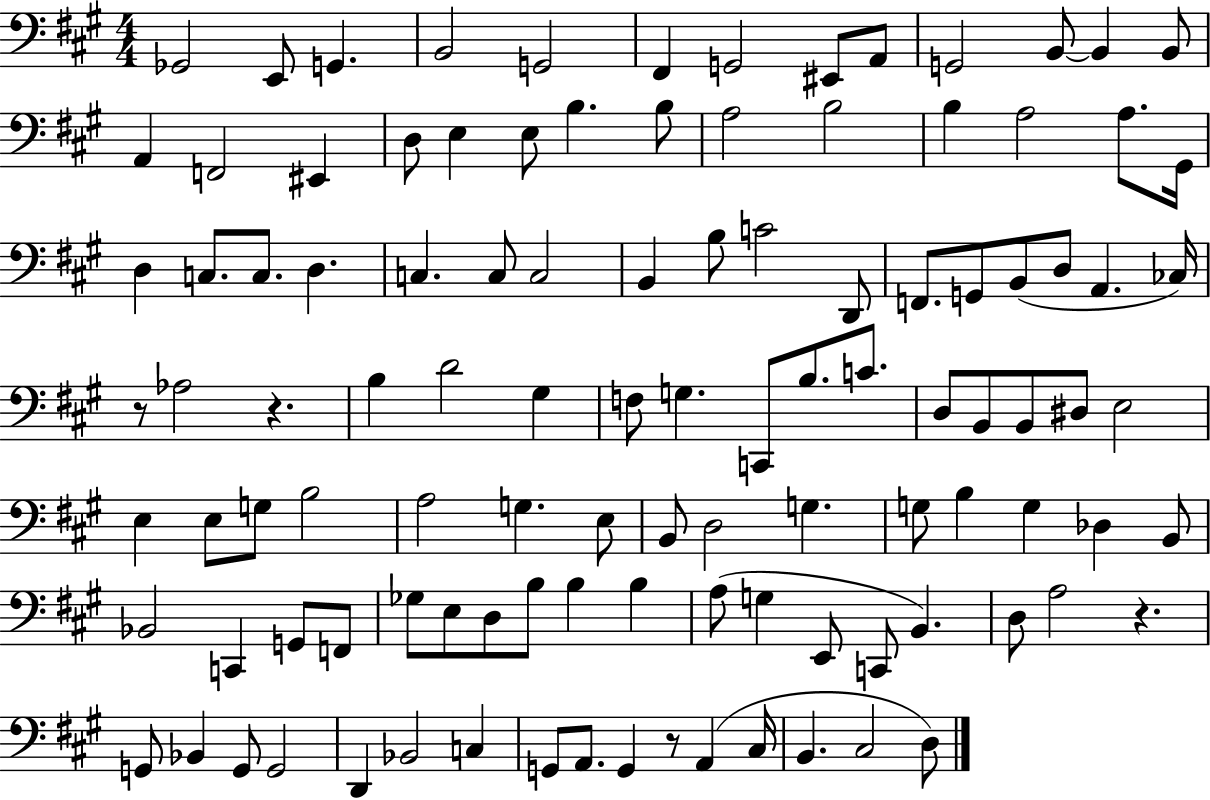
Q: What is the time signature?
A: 4/4